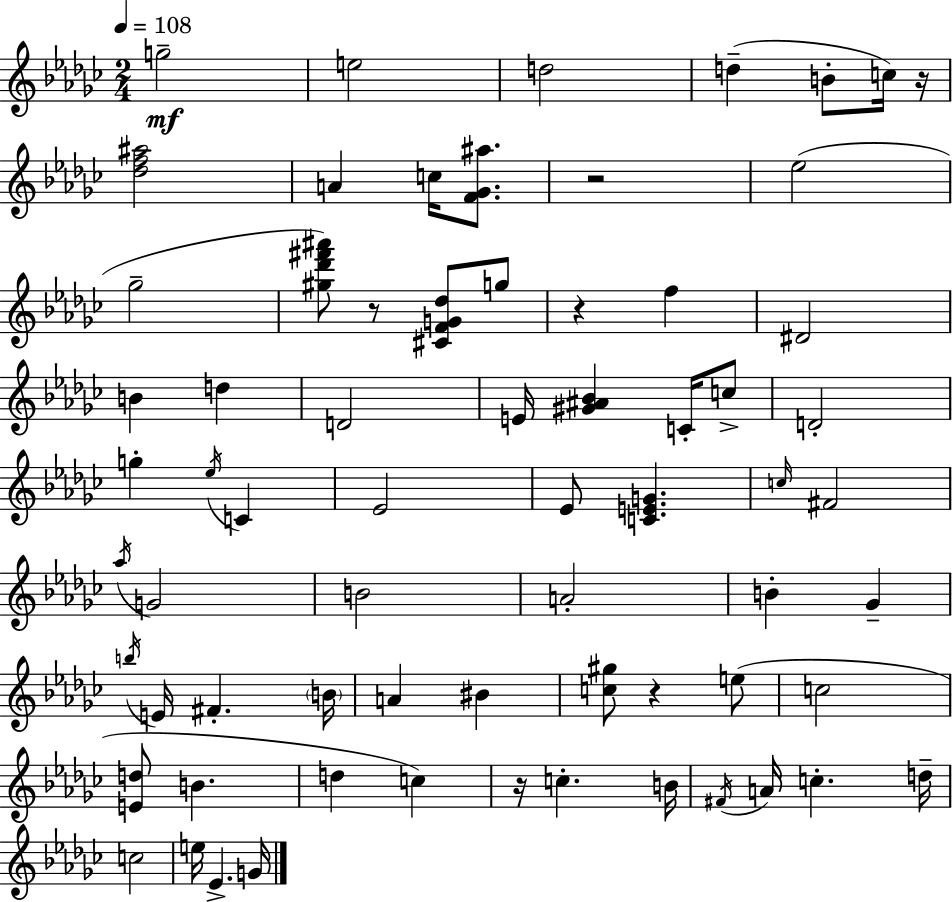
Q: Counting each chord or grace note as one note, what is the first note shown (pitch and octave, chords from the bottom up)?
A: G5